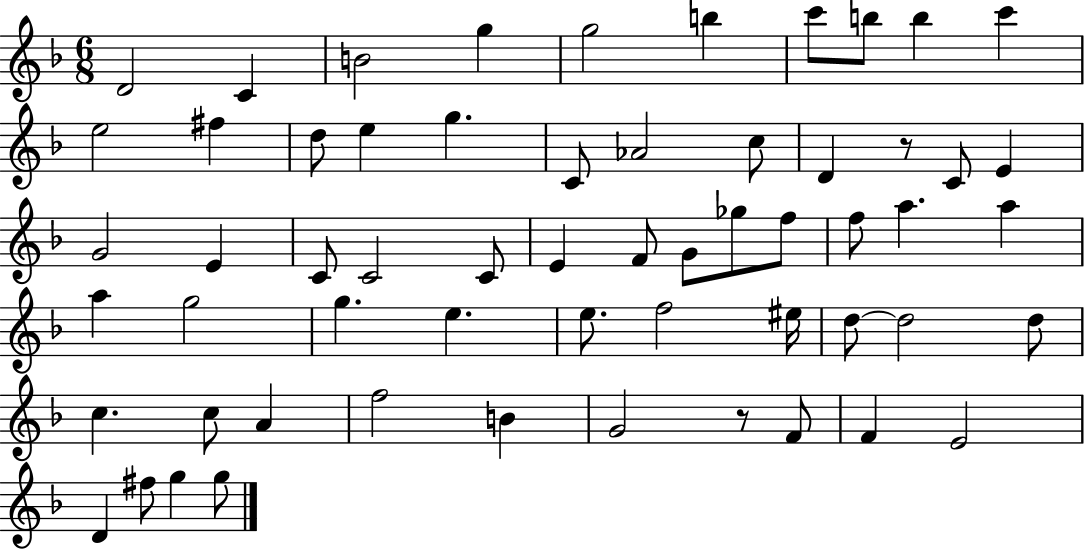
X:1
T:
M:6/8
L:1/8
K:F
D4 C2 | =B4 g2 | g4 =b2 | c' =b =b2 c'2 |
e4 ^f2 | d e2 g3 | C _A4 c | D2 z C E2 |
G4 E2 | C C4 C | E2 F G _g f | f a3 a2 |
a2 g4 | g3 e3 | e3/2 f4 ^e/2 | d- d4 d |
c3 c A2 | f4 =B2 | G4 z F | F2 E4 |
D2 ^f g2 g |]